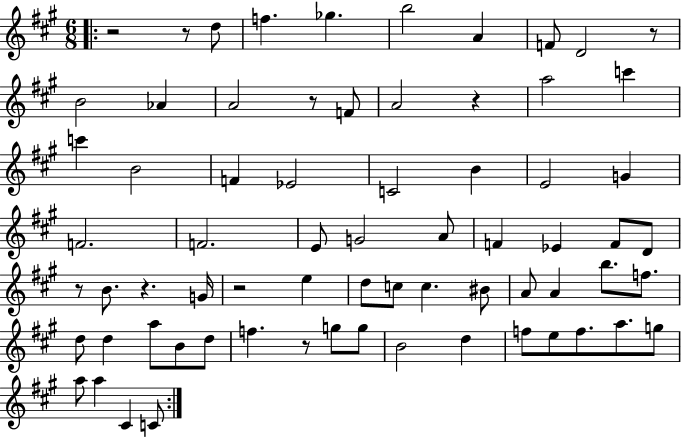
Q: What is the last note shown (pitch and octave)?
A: C4